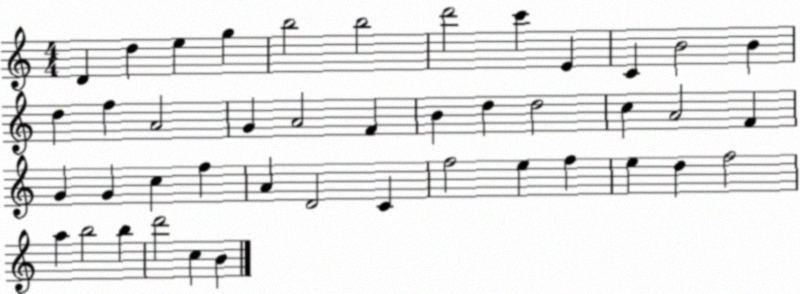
X:1
T:
M:4/4
L:1/8
K:C
D2 d2 e2 g2 | b4 b4 | d'4 c'2 E2 | C2 B4 B2 |
d2 f2 A4 | G2 A4 F2 | B2 d2 d4 | c2 A4 F2 |
G2 G2 c2 f2 | A2 D4 C2 | f4 e2 f2 | e2 d2 f4 |
a2 b4 b2 | d'4 c2 B2 |]